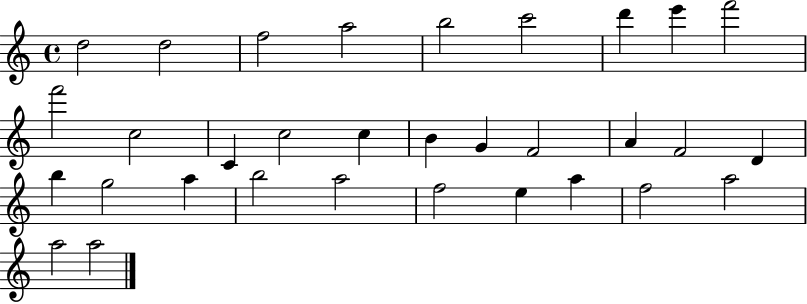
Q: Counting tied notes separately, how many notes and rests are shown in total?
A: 32